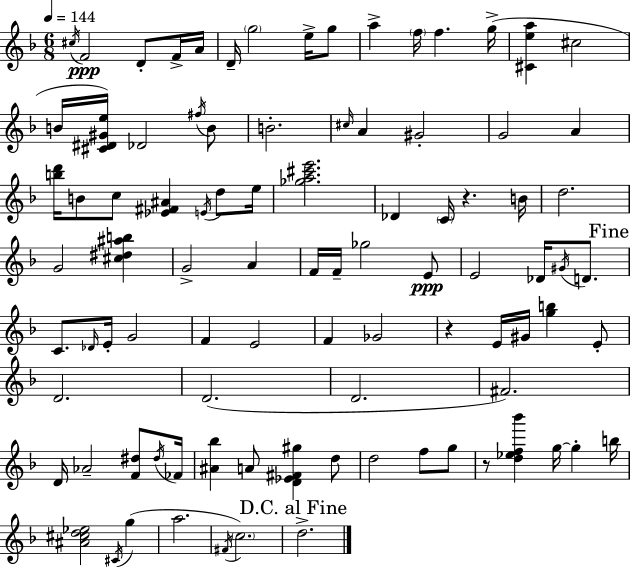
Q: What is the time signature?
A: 6/8